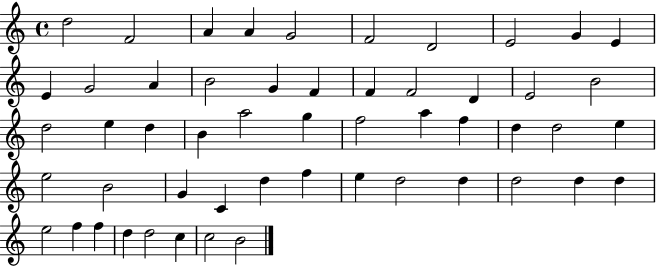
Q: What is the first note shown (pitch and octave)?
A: D5